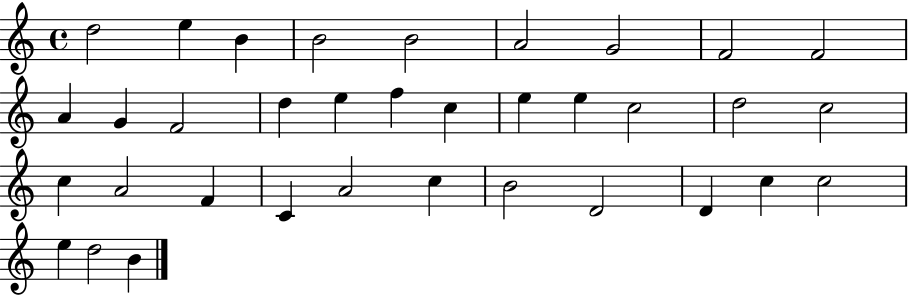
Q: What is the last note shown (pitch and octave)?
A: B4